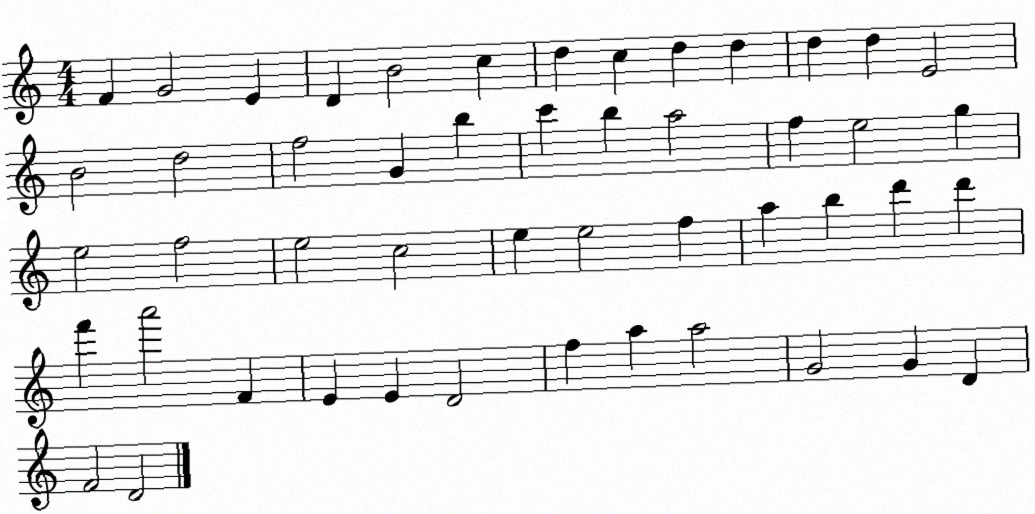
X:1
T:
M:4/4
L:1/8
K:C
F2 G4 E2 | D2 B4 c2 | d2 c2 d2 d2 | d2 d2 E4 |
B4 d4 | f4 G2 b2 | c'2 b2 a4 | f2 e4 g2 |
e4 f4 | e4 c4 | e2 e4 f2 | a2 b2 d'2 d'2 |
f'2 a'4 F2 | E2 E2 D4 | f2 a2 a4 | G4 G2 D2 |
F4 D4 |]